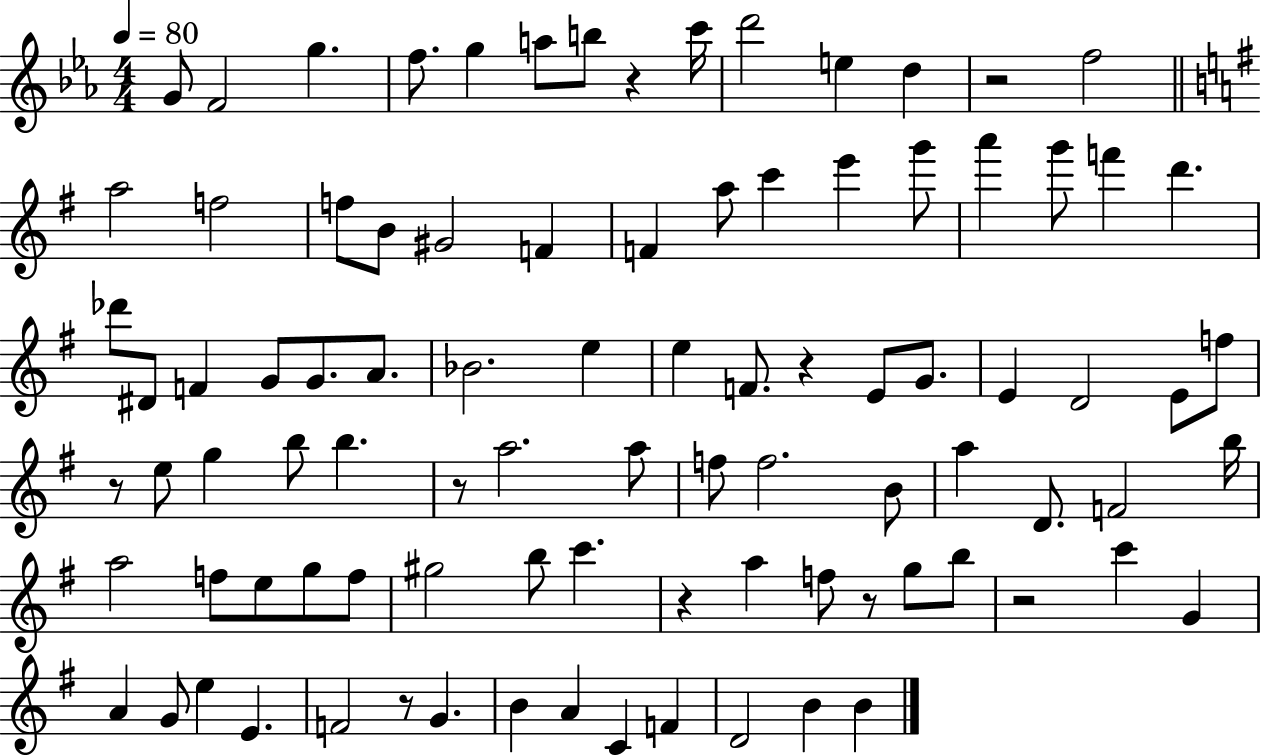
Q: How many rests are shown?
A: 9